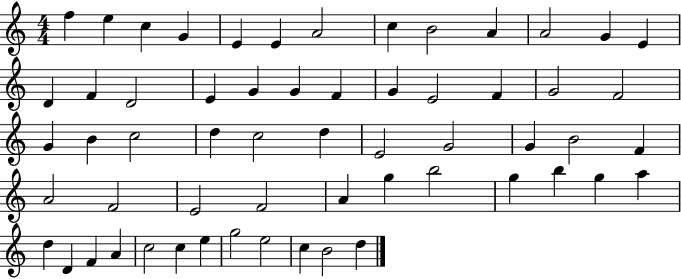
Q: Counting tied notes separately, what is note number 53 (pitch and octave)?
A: C5